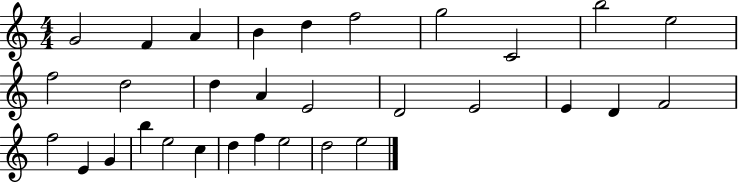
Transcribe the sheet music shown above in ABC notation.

X:1
T:
M:4/4
L:1/8
K:C
G4 F2 A2 | B2 d2 f4 | g4 C4 | b4 e4 |
f4 d4 | d2 A2 E4 | D4 E4 | E2 D2 F4 |
f4 E2 G2 | b2 e4 c2 | d2 f2 e4 | d4 e4 |]